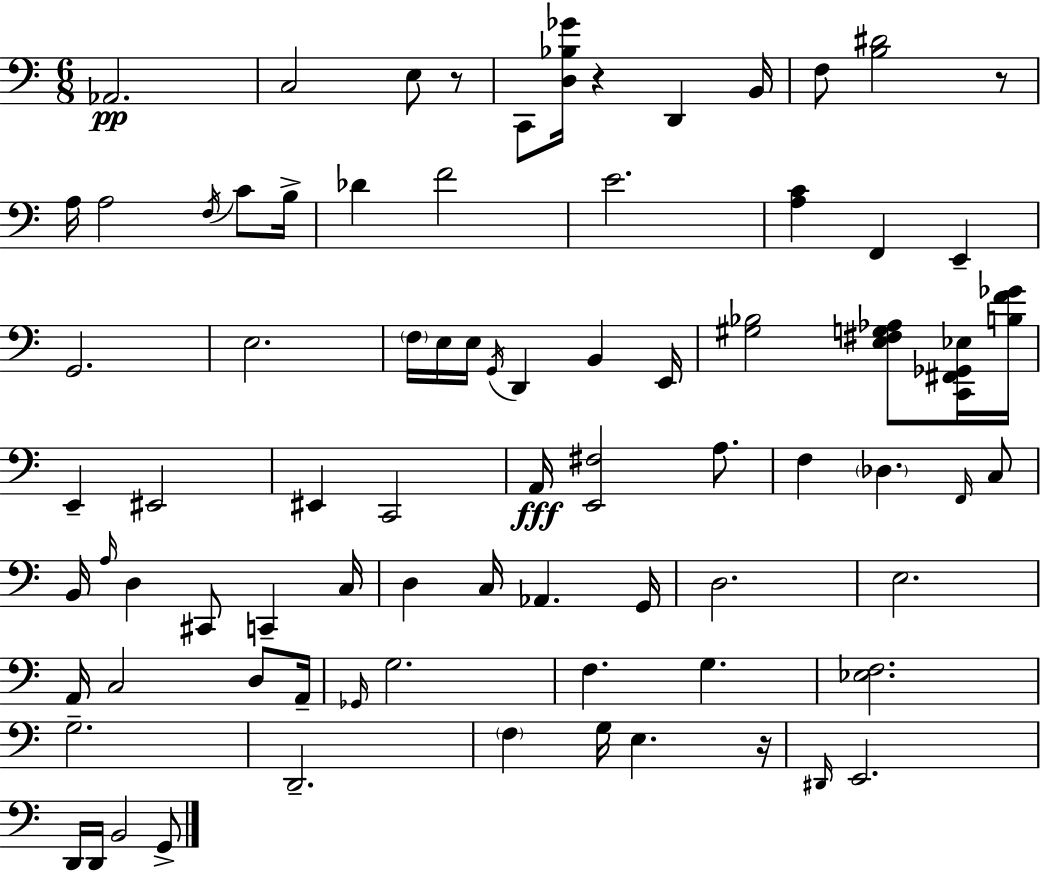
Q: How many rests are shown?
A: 4